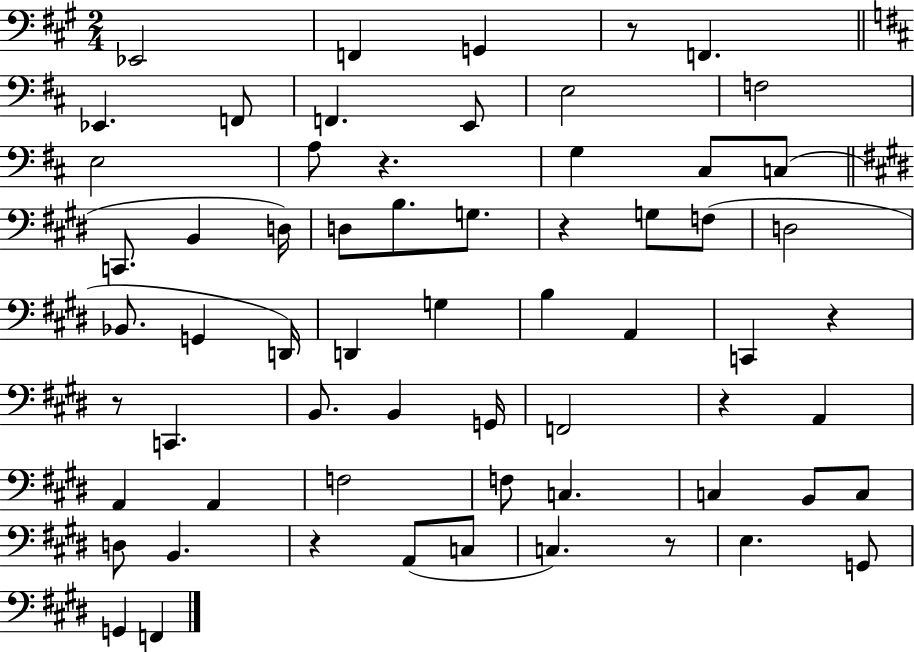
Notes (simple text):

Eb2/h F2/q G2/q R/e F2/q. Eb2/q. F2/e F2/q. E2/e E3/h F3/h E3/h A3/e R/q. G3/q C#3/e C3/e C2/e. B2/q D3/s D3/e B3/e. G3/e. R/q G3/e F3/e D3/h Bb2/e. G2/q D2/s D2/q G3/q B3/q A2/q C2/q R/q R/e C2/q. B2/e. B2/q G2/s F2/h R/q A2/q A2/q A2/q F3/h F3/e C3/q. C3/q B2/e C3/e D3/e B2/q. R/q A2/e C3/e C3/q. R/e E3/q. G2/e G2/q F2/q